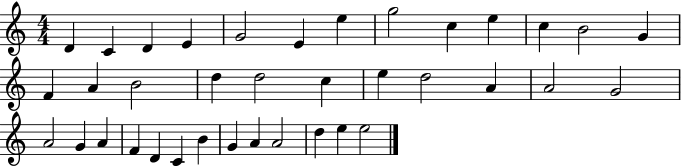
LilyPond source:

{
  \clef treble
  \numericTimeSignature
  \time 4/4
  \key c \major
  d'4 c'4 d'4 e'4 | g'2 e'4 e''4 | g''2 c''4 e''4 | c''4 b'2 g'4 | \break f'4 a'4 b'2 | d''4 d''2 c''4 | e''4 d''2 a'4 | a'2 g'2 | \break a'2 g'4 a'4 | f'4 d'4 c'4 b'4 | g'4 a'4 a'2 | d''4 e''4 e''2 | \break \bar "|."
}